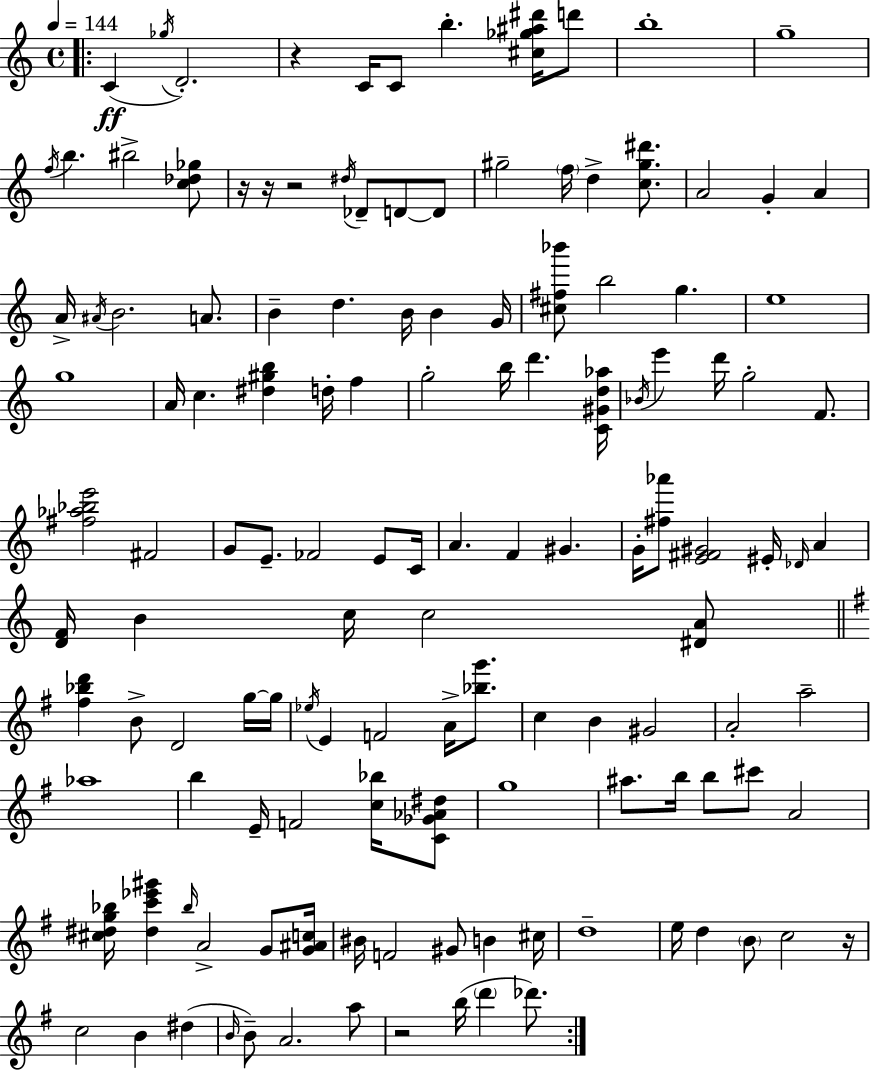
C4/q {Gb5/s} D4/h. R/q C4/s C4/e B5/q. [C#5,Gb5,A#5,D#6]/s D6/e B5/w G5/w {F5/s} B5/q. B#5/h [C5,Db5,Gb5]/e R/s R/s R/h {D#5/s} Db4/e D4/e D4/e G#5/h F5/s D5/q [C5,G#5,D#6]/e. A4/h G4/q A4/q A4/s {A#4/s} B4/h. A4/e. B4/q D5/q. B4/s B4/q G4/s [C#5,F#5,Bb6]/e B5/h G5/q. E5/w G5/w A4/s C5/q. [D#5,G#5,B5]/q D5/s F5/q G5/h B5/s D6/q. [C4,G#4,D5,Ab5]/s {Bb4/s} E6/q D6/s G5/h F4/e. [F#5,Ab5,Bb5,E6]/h F#4/h G4/e E4/e. Fb4/h E4/e C4/s A4/q. F4/q G#4/q. G4/s [F#5,Ab6]/e [E4,F#4,G#4]/h E#4/s {Db4/s} A4/q [D4,F4]/s B4/q C5/s C5/h [D#4,A4]/e [F#5,Bb5,D6]/q B4/e D4/h G5/s G5/s {Eb5/s} E4/q F4/h A4/s [Bb5,G6]/e. C5/q B4/q G#4/h A4/h A5/h Ab5/w B5/q E4/s F4/h [C5,Bb5]/s [C4,Gb4,Ab4,D#5]/e G5/w A#5/e. B5/s B5/e C#6/e A4/h [C#5,D#5,G5,Bb5]/s [D#5,C6,Eb6,G#6]/q {Bb5/s} A4/h G4/e [G4,A#4,C5]/s B#4/s F4/h G#4/e B4/q C#5/s D5/w E5/s D5/q B4/e C5/h R/s C5/h B4/q D#5/q {B4/s} B4/e A4/h. A5/e R/h B5/s D6/q Db6/e.